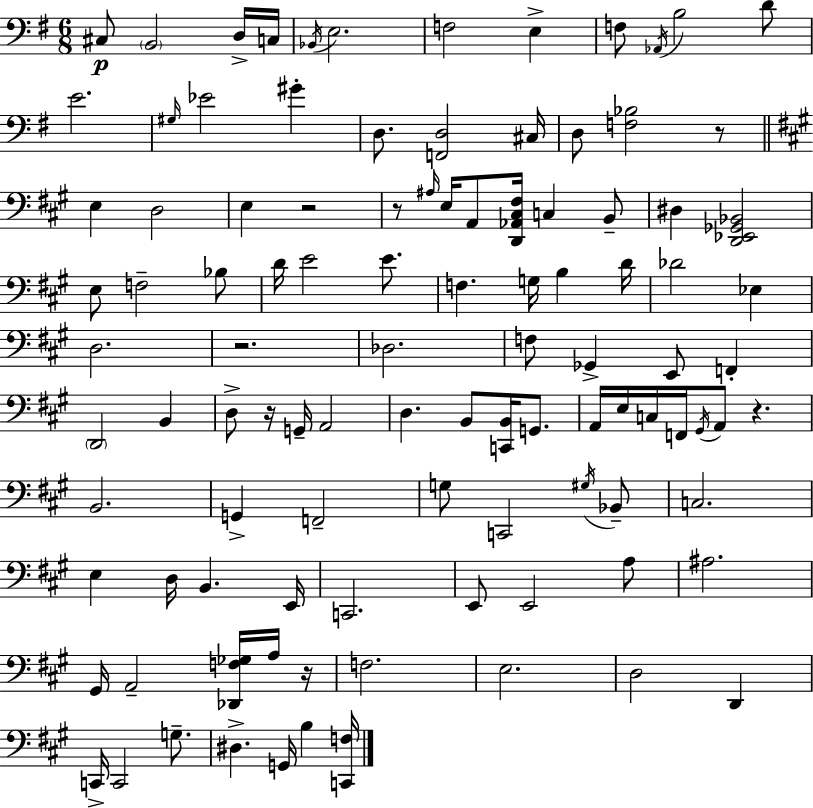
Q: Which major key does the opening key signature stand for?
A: G major